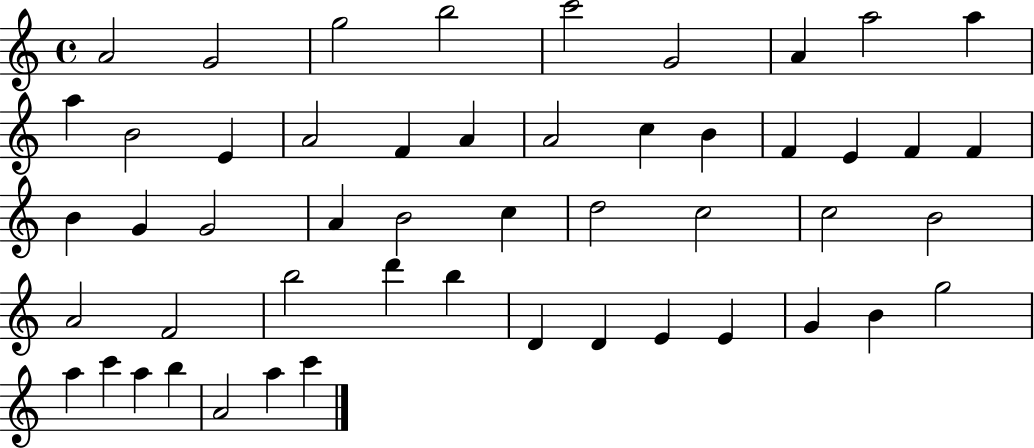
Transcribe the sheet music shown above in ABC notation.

X:1
T:
M:C
L:1/8
K:C
A4 G4 | g4 b4 | c'4 G4 | A2 a4 a2 |
a2 B4 E2 | A4 F2 A2 | A4 c2 B2 | F2 E2 F2 F2 |
B2 G2 G4 | A2 B4 c2 | d4 c4 | c4 B4 |
A4 F4 | b4 d'2 b2 | D2 D2 E2 E2 | G2 B2 g4 |
a2 c'2 a2 b2 | A4 a2 c'2 |]